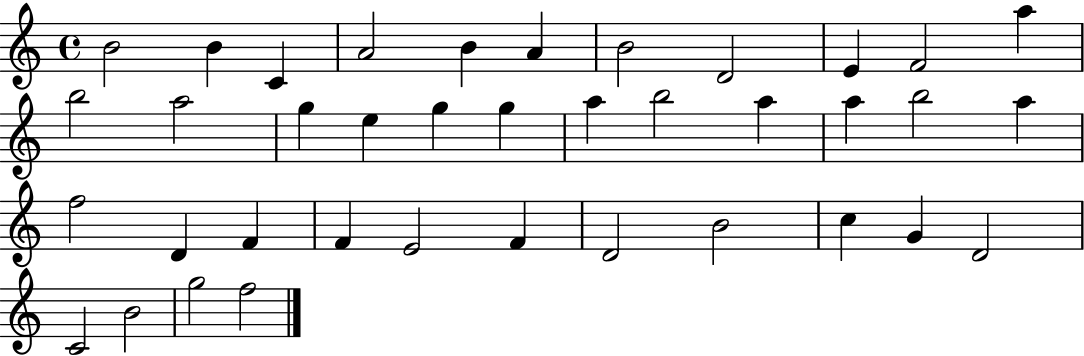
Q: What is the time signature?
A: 4/4